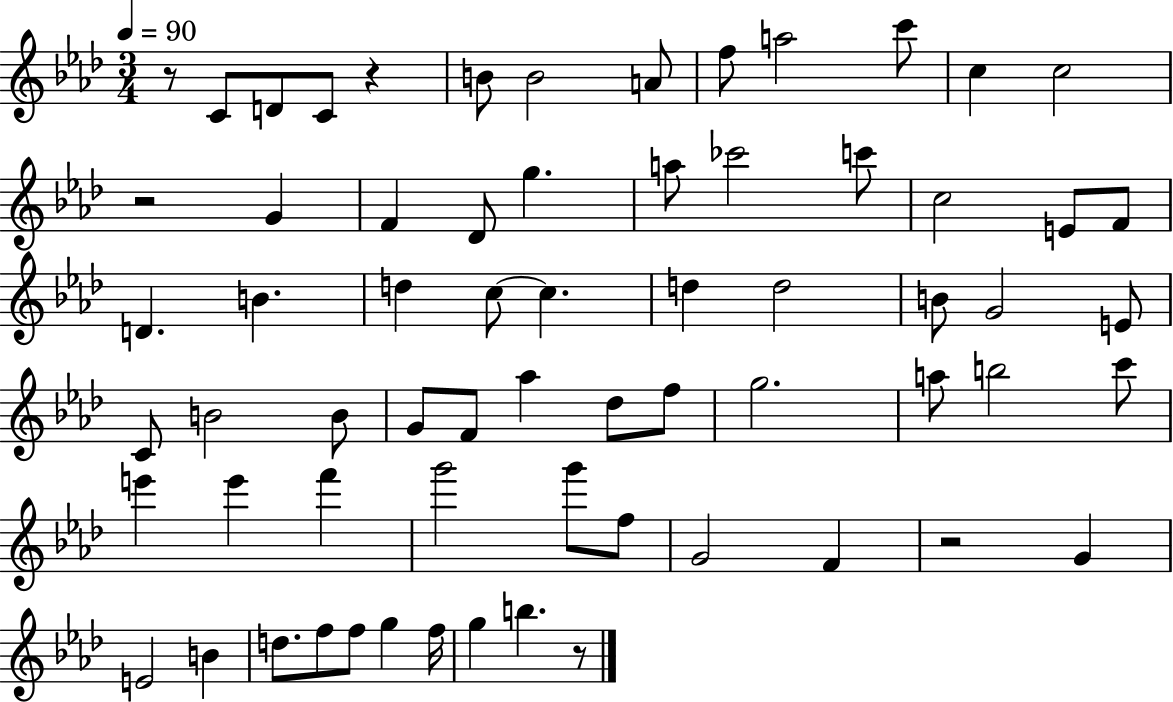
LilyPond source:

{
  \clef treble
  \numericTimeSignature
  \time 3/4
  \key aes \major
  \tempo 4 = 90
  r8 c'8 d'8 c'8 r4 | b'8 b'2 a'8 | f''8 a''2 c'''8 | c''4 c''2 | \break r2 g'4 | f'4 des'8 g''4. | a''8 ces'''2 c'''8 | c''2 e'8 f'8 | \break d'4. b'4. | d''4 c''8~ c''4. | d''4 d''2 | b'8 g'2 e'8 | \break c'8 b'2 b'8 | g'8 f'8 aes''4 des''8 f''8 | g''2. | a''8 b''2 c'''8 | \break e'''4 e'''4 f'''4 | g'''2 g'''8 f''8 | g'2 f'4 | r2 g'4 | \break e'2 b'4 | d''8. f''8 f''8 g''4 f''16 | g''4 b''4. r8 | \bar "|."
}